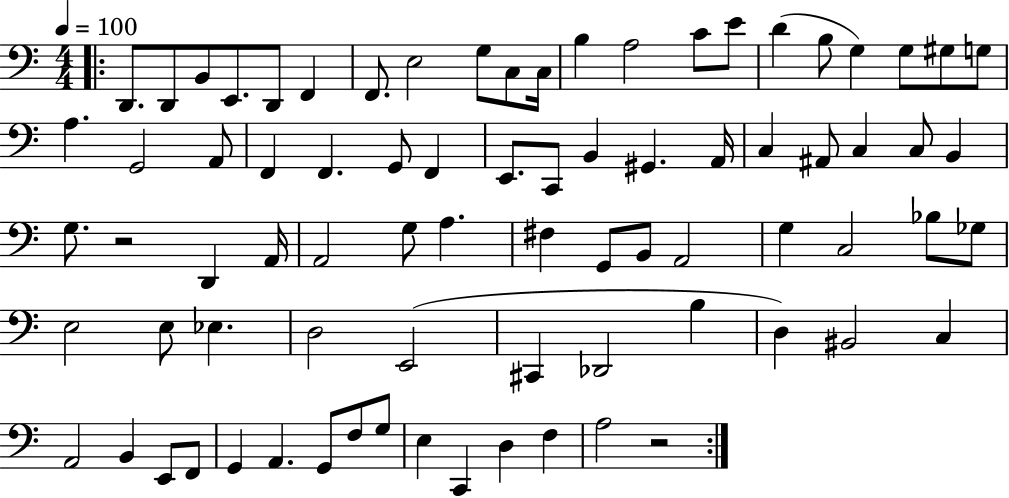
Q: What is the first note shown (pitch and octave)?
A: D2